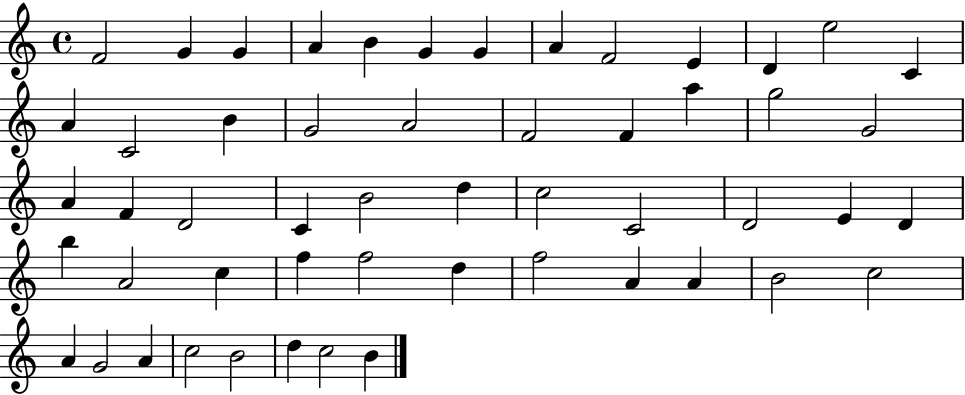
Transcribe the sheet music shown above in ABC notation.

X:1
T:
M:C
L:1/8
K:C
F4 G2 G2 | A2 B2 G2 G2 | A2 F4 E2 | D2 e4 C2 |
A2 C4 B2 | G4 A4 | F4 F2 a2 | g4 G4 |
A2 F2 D4 | C2 B4 d2 | c4 C4 | D4 E2 D2 |
b2 A4 c2 | f2 f4 d2 | f4 A2 A2 | B4 c4 |
A2 G4 A2 | c4 B4 | d2 c4 B2 |]